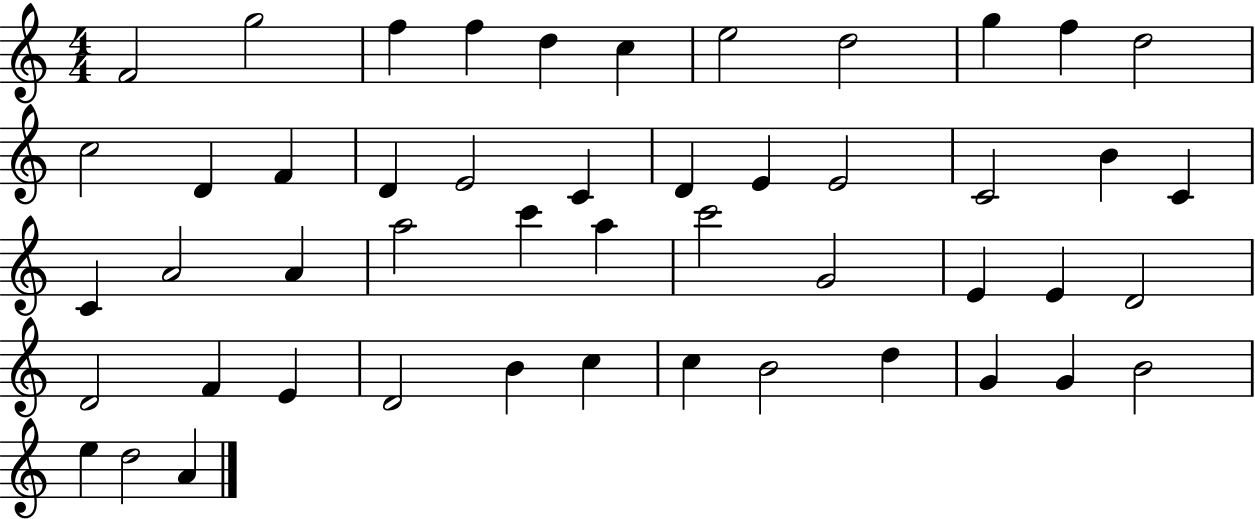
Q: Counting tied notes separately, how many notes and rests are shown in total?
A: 49